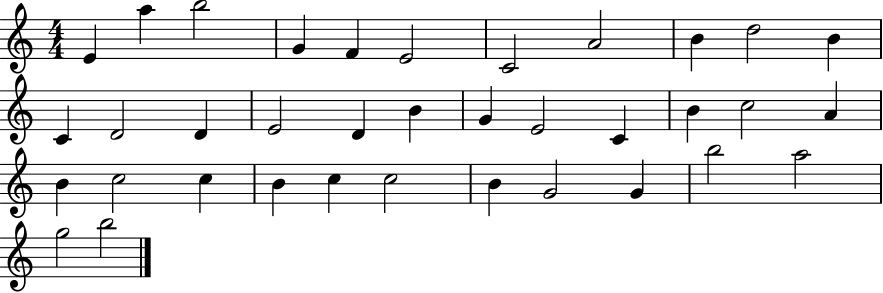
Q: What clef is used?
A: treble